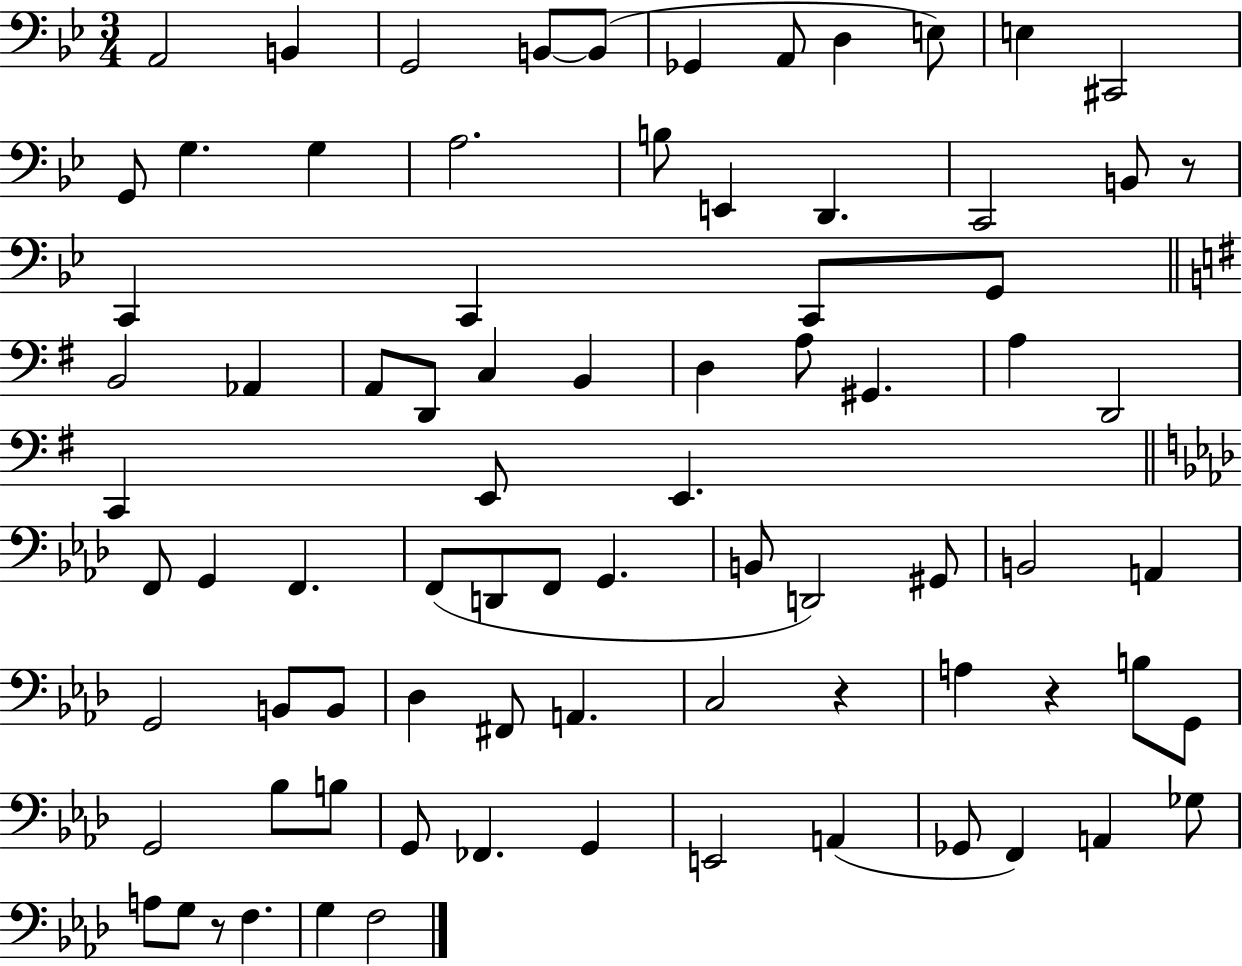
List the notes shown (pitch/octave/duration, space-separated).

A2/h B2/q G2/h B2/e B2/e Gb2/q A2/e D3/q E3/e E3/q C#2/h G2/e G3/q. G3/q A3/h. B3/e E2/q D2/q. C2/h B2/e R/e C2/q C2/q C2/e G2/e B2/h Ab2/q A2/e D2/e C3/q B2/q D3/q A3/e G#2/q. A3/q D2/h C2/q E2/e E2/q. F2/e G2/q F2/q. F2/e D2/e F2/e G2/q. B2/e D2/h G#2/e B2/h A2/q G2/h B2/e B2/e Db3/q F#2/e A2/q. C3/h R/q A3/q R/q B3/e G2/e G2/h Bb3/e B3/e G2/e Fb2/q. G2/q E2/h A2/q Gb2/e F2/q A2/q Gb3/e A3/e G3/e R/e F3/q. G3/q F3/h